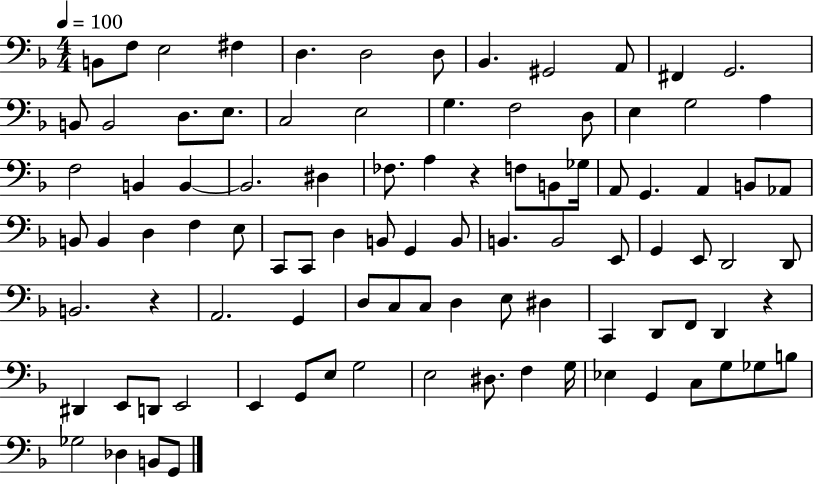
{
  \clef bass
  \numericTimeSignature
  \time 4/4
  \key f \major
  \tempo 4 = 100
  b,8 f8 e2 fis4 | d4. d2 d8 | bes,4. gis,2 a,8 | fis,4 g,2. | \break b,8 b,2 d8. e8. | c2 e2 | g4. f2 d8 | e4 g2 a4 | \break f2 b,4 b,4~ | b,2. dis4 | fes8. a4 r4 f8 b,8 ges16 | a,8 g,4. a,4 b,8 aes,8 | \break b,8 b,4 d4 f4 e8 | c,8 c,8 d4 b,8 g,4 b,8 | b,4. b,2 e,8 | g,4 e,8 d,2 d,8 | \break b,2. r4 | a,2. g,4 | d8 c8 c8 d4 e8 dis4 | c,4 d,8 f,8 d,4 r4 | \break dis,4 e,8 d,8 e,2 | e,4 g,8 e8 g2 | e2 dis8. f4 g16 | ees4 g,4 c8 g8 ges8 b8 | \break ges2 des4 b,8 g,8 | \bar "|."
}